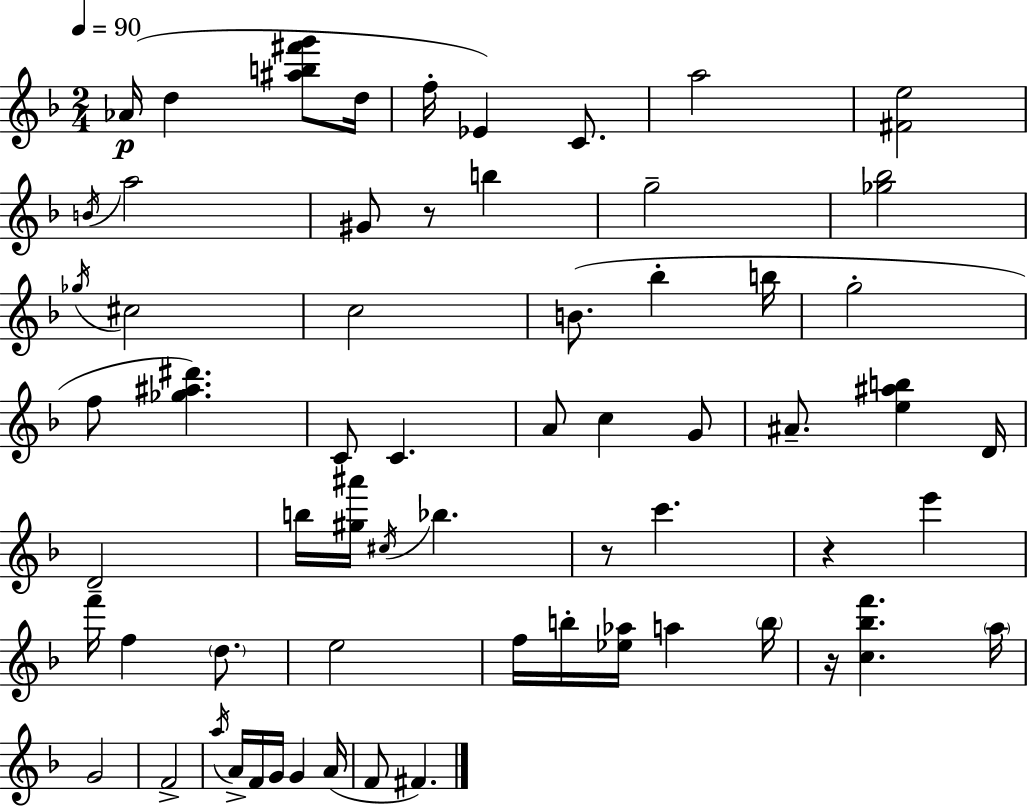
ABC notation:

X:1
T:
M:2/4
L:1/8
Q:1/4=90
K:Dm
(!p!_A/2 d2 [^a=b^f'g'] d/2 | .f/2 _E2) C3/2 | a4 | [^Fe]4 |
{/=B/2} a4 | ^G z =b2 | !tenuto!g4 | [_gb]4 |
{/_g/2} ^c4 | c4 | (=B3/2 ._b2 =b/2 | .g4 |
f [_g^a^d']3) | C C3 | A c2 G | !tenuto!^A3/2 [e^a=b]2 D/2 |
!tenuto!D4 | =b/2 [^g^a']/2 {/^c/2} _b3 | z c'3 | z2 e'2 |
f'/2 f2 d3/2 | e4 | f/2 .=b/2 [_e_a]/2 =a2 =b/2 | z/2 [cbf']3 a/2 |
G4 | !accent!F4 | {/a/2} !accent!A/2 F/2 G/2 G2 (A/2 | F ^F3) |]